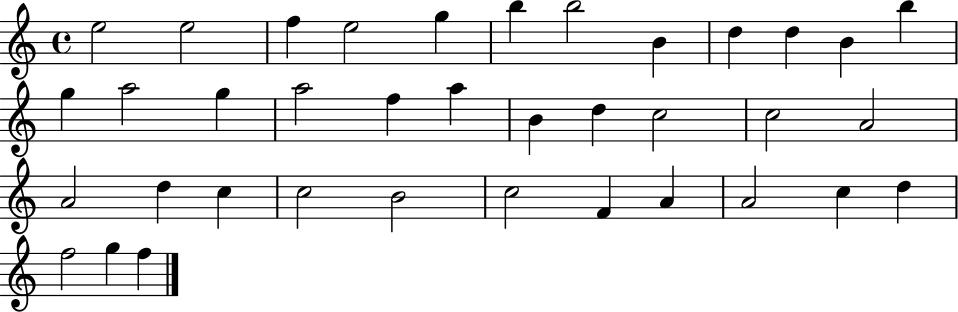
E5/h E5/h F5/q E5/h G5/q B5/q B5/h B4/q D5/q D5/q B4/q B5/q G5/q A5/h G5/q A5/h F5/q A5/q B4/q D5/q C5/h C5/h A4/h A4/h D5/q C5/q C5/h B4/h C5/h F4/q A4/q A4/h C5/q D5/q F5/h G5/q F5/q